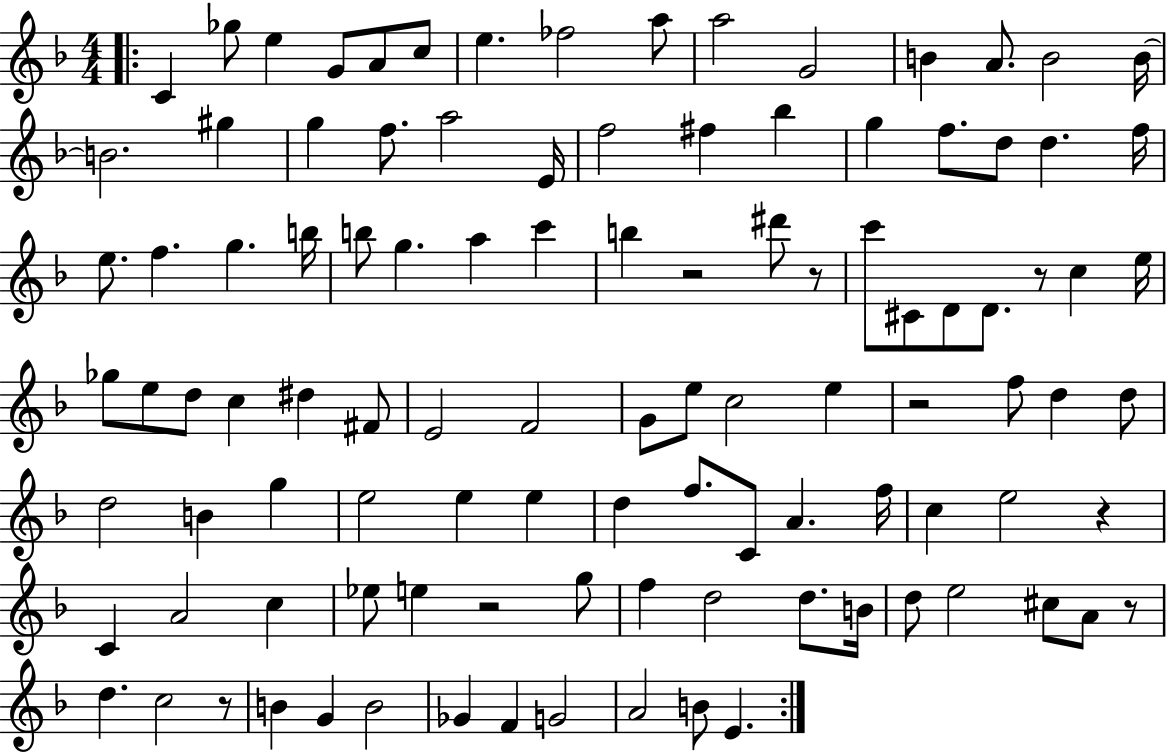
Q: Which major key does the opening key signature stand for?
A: F major